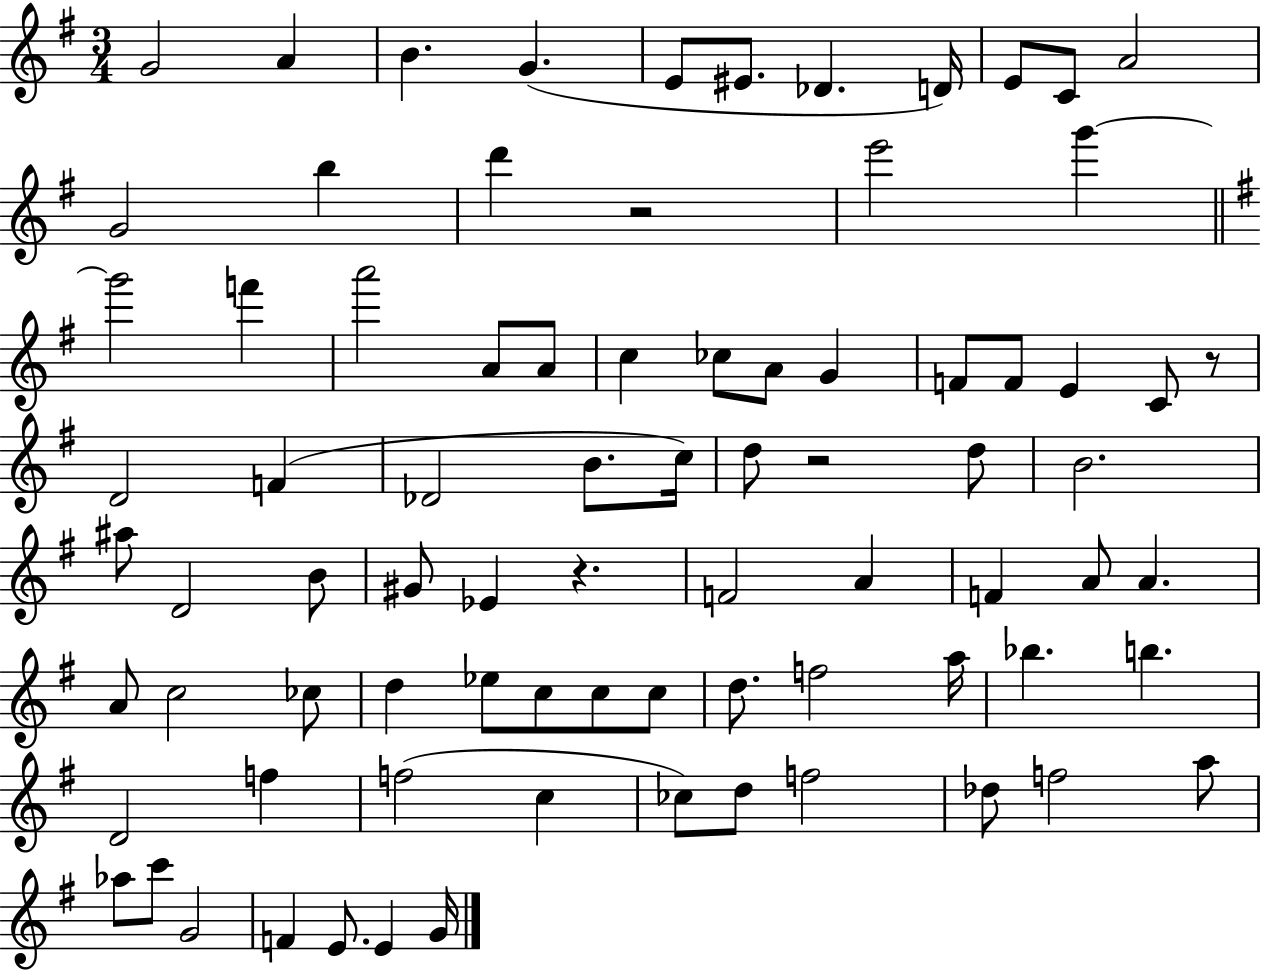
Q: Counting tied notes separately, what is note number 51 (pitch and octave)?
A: D5